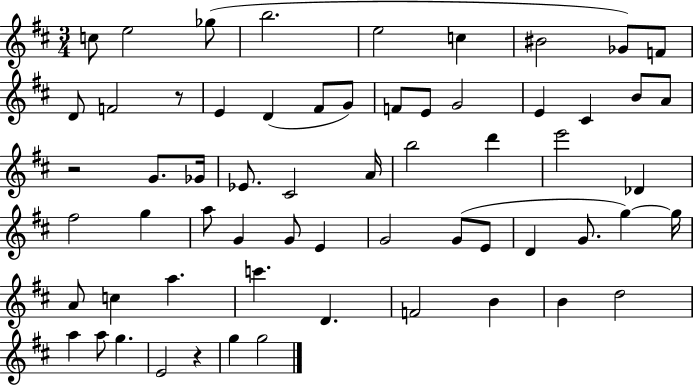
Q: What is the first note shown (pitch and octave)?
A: C5